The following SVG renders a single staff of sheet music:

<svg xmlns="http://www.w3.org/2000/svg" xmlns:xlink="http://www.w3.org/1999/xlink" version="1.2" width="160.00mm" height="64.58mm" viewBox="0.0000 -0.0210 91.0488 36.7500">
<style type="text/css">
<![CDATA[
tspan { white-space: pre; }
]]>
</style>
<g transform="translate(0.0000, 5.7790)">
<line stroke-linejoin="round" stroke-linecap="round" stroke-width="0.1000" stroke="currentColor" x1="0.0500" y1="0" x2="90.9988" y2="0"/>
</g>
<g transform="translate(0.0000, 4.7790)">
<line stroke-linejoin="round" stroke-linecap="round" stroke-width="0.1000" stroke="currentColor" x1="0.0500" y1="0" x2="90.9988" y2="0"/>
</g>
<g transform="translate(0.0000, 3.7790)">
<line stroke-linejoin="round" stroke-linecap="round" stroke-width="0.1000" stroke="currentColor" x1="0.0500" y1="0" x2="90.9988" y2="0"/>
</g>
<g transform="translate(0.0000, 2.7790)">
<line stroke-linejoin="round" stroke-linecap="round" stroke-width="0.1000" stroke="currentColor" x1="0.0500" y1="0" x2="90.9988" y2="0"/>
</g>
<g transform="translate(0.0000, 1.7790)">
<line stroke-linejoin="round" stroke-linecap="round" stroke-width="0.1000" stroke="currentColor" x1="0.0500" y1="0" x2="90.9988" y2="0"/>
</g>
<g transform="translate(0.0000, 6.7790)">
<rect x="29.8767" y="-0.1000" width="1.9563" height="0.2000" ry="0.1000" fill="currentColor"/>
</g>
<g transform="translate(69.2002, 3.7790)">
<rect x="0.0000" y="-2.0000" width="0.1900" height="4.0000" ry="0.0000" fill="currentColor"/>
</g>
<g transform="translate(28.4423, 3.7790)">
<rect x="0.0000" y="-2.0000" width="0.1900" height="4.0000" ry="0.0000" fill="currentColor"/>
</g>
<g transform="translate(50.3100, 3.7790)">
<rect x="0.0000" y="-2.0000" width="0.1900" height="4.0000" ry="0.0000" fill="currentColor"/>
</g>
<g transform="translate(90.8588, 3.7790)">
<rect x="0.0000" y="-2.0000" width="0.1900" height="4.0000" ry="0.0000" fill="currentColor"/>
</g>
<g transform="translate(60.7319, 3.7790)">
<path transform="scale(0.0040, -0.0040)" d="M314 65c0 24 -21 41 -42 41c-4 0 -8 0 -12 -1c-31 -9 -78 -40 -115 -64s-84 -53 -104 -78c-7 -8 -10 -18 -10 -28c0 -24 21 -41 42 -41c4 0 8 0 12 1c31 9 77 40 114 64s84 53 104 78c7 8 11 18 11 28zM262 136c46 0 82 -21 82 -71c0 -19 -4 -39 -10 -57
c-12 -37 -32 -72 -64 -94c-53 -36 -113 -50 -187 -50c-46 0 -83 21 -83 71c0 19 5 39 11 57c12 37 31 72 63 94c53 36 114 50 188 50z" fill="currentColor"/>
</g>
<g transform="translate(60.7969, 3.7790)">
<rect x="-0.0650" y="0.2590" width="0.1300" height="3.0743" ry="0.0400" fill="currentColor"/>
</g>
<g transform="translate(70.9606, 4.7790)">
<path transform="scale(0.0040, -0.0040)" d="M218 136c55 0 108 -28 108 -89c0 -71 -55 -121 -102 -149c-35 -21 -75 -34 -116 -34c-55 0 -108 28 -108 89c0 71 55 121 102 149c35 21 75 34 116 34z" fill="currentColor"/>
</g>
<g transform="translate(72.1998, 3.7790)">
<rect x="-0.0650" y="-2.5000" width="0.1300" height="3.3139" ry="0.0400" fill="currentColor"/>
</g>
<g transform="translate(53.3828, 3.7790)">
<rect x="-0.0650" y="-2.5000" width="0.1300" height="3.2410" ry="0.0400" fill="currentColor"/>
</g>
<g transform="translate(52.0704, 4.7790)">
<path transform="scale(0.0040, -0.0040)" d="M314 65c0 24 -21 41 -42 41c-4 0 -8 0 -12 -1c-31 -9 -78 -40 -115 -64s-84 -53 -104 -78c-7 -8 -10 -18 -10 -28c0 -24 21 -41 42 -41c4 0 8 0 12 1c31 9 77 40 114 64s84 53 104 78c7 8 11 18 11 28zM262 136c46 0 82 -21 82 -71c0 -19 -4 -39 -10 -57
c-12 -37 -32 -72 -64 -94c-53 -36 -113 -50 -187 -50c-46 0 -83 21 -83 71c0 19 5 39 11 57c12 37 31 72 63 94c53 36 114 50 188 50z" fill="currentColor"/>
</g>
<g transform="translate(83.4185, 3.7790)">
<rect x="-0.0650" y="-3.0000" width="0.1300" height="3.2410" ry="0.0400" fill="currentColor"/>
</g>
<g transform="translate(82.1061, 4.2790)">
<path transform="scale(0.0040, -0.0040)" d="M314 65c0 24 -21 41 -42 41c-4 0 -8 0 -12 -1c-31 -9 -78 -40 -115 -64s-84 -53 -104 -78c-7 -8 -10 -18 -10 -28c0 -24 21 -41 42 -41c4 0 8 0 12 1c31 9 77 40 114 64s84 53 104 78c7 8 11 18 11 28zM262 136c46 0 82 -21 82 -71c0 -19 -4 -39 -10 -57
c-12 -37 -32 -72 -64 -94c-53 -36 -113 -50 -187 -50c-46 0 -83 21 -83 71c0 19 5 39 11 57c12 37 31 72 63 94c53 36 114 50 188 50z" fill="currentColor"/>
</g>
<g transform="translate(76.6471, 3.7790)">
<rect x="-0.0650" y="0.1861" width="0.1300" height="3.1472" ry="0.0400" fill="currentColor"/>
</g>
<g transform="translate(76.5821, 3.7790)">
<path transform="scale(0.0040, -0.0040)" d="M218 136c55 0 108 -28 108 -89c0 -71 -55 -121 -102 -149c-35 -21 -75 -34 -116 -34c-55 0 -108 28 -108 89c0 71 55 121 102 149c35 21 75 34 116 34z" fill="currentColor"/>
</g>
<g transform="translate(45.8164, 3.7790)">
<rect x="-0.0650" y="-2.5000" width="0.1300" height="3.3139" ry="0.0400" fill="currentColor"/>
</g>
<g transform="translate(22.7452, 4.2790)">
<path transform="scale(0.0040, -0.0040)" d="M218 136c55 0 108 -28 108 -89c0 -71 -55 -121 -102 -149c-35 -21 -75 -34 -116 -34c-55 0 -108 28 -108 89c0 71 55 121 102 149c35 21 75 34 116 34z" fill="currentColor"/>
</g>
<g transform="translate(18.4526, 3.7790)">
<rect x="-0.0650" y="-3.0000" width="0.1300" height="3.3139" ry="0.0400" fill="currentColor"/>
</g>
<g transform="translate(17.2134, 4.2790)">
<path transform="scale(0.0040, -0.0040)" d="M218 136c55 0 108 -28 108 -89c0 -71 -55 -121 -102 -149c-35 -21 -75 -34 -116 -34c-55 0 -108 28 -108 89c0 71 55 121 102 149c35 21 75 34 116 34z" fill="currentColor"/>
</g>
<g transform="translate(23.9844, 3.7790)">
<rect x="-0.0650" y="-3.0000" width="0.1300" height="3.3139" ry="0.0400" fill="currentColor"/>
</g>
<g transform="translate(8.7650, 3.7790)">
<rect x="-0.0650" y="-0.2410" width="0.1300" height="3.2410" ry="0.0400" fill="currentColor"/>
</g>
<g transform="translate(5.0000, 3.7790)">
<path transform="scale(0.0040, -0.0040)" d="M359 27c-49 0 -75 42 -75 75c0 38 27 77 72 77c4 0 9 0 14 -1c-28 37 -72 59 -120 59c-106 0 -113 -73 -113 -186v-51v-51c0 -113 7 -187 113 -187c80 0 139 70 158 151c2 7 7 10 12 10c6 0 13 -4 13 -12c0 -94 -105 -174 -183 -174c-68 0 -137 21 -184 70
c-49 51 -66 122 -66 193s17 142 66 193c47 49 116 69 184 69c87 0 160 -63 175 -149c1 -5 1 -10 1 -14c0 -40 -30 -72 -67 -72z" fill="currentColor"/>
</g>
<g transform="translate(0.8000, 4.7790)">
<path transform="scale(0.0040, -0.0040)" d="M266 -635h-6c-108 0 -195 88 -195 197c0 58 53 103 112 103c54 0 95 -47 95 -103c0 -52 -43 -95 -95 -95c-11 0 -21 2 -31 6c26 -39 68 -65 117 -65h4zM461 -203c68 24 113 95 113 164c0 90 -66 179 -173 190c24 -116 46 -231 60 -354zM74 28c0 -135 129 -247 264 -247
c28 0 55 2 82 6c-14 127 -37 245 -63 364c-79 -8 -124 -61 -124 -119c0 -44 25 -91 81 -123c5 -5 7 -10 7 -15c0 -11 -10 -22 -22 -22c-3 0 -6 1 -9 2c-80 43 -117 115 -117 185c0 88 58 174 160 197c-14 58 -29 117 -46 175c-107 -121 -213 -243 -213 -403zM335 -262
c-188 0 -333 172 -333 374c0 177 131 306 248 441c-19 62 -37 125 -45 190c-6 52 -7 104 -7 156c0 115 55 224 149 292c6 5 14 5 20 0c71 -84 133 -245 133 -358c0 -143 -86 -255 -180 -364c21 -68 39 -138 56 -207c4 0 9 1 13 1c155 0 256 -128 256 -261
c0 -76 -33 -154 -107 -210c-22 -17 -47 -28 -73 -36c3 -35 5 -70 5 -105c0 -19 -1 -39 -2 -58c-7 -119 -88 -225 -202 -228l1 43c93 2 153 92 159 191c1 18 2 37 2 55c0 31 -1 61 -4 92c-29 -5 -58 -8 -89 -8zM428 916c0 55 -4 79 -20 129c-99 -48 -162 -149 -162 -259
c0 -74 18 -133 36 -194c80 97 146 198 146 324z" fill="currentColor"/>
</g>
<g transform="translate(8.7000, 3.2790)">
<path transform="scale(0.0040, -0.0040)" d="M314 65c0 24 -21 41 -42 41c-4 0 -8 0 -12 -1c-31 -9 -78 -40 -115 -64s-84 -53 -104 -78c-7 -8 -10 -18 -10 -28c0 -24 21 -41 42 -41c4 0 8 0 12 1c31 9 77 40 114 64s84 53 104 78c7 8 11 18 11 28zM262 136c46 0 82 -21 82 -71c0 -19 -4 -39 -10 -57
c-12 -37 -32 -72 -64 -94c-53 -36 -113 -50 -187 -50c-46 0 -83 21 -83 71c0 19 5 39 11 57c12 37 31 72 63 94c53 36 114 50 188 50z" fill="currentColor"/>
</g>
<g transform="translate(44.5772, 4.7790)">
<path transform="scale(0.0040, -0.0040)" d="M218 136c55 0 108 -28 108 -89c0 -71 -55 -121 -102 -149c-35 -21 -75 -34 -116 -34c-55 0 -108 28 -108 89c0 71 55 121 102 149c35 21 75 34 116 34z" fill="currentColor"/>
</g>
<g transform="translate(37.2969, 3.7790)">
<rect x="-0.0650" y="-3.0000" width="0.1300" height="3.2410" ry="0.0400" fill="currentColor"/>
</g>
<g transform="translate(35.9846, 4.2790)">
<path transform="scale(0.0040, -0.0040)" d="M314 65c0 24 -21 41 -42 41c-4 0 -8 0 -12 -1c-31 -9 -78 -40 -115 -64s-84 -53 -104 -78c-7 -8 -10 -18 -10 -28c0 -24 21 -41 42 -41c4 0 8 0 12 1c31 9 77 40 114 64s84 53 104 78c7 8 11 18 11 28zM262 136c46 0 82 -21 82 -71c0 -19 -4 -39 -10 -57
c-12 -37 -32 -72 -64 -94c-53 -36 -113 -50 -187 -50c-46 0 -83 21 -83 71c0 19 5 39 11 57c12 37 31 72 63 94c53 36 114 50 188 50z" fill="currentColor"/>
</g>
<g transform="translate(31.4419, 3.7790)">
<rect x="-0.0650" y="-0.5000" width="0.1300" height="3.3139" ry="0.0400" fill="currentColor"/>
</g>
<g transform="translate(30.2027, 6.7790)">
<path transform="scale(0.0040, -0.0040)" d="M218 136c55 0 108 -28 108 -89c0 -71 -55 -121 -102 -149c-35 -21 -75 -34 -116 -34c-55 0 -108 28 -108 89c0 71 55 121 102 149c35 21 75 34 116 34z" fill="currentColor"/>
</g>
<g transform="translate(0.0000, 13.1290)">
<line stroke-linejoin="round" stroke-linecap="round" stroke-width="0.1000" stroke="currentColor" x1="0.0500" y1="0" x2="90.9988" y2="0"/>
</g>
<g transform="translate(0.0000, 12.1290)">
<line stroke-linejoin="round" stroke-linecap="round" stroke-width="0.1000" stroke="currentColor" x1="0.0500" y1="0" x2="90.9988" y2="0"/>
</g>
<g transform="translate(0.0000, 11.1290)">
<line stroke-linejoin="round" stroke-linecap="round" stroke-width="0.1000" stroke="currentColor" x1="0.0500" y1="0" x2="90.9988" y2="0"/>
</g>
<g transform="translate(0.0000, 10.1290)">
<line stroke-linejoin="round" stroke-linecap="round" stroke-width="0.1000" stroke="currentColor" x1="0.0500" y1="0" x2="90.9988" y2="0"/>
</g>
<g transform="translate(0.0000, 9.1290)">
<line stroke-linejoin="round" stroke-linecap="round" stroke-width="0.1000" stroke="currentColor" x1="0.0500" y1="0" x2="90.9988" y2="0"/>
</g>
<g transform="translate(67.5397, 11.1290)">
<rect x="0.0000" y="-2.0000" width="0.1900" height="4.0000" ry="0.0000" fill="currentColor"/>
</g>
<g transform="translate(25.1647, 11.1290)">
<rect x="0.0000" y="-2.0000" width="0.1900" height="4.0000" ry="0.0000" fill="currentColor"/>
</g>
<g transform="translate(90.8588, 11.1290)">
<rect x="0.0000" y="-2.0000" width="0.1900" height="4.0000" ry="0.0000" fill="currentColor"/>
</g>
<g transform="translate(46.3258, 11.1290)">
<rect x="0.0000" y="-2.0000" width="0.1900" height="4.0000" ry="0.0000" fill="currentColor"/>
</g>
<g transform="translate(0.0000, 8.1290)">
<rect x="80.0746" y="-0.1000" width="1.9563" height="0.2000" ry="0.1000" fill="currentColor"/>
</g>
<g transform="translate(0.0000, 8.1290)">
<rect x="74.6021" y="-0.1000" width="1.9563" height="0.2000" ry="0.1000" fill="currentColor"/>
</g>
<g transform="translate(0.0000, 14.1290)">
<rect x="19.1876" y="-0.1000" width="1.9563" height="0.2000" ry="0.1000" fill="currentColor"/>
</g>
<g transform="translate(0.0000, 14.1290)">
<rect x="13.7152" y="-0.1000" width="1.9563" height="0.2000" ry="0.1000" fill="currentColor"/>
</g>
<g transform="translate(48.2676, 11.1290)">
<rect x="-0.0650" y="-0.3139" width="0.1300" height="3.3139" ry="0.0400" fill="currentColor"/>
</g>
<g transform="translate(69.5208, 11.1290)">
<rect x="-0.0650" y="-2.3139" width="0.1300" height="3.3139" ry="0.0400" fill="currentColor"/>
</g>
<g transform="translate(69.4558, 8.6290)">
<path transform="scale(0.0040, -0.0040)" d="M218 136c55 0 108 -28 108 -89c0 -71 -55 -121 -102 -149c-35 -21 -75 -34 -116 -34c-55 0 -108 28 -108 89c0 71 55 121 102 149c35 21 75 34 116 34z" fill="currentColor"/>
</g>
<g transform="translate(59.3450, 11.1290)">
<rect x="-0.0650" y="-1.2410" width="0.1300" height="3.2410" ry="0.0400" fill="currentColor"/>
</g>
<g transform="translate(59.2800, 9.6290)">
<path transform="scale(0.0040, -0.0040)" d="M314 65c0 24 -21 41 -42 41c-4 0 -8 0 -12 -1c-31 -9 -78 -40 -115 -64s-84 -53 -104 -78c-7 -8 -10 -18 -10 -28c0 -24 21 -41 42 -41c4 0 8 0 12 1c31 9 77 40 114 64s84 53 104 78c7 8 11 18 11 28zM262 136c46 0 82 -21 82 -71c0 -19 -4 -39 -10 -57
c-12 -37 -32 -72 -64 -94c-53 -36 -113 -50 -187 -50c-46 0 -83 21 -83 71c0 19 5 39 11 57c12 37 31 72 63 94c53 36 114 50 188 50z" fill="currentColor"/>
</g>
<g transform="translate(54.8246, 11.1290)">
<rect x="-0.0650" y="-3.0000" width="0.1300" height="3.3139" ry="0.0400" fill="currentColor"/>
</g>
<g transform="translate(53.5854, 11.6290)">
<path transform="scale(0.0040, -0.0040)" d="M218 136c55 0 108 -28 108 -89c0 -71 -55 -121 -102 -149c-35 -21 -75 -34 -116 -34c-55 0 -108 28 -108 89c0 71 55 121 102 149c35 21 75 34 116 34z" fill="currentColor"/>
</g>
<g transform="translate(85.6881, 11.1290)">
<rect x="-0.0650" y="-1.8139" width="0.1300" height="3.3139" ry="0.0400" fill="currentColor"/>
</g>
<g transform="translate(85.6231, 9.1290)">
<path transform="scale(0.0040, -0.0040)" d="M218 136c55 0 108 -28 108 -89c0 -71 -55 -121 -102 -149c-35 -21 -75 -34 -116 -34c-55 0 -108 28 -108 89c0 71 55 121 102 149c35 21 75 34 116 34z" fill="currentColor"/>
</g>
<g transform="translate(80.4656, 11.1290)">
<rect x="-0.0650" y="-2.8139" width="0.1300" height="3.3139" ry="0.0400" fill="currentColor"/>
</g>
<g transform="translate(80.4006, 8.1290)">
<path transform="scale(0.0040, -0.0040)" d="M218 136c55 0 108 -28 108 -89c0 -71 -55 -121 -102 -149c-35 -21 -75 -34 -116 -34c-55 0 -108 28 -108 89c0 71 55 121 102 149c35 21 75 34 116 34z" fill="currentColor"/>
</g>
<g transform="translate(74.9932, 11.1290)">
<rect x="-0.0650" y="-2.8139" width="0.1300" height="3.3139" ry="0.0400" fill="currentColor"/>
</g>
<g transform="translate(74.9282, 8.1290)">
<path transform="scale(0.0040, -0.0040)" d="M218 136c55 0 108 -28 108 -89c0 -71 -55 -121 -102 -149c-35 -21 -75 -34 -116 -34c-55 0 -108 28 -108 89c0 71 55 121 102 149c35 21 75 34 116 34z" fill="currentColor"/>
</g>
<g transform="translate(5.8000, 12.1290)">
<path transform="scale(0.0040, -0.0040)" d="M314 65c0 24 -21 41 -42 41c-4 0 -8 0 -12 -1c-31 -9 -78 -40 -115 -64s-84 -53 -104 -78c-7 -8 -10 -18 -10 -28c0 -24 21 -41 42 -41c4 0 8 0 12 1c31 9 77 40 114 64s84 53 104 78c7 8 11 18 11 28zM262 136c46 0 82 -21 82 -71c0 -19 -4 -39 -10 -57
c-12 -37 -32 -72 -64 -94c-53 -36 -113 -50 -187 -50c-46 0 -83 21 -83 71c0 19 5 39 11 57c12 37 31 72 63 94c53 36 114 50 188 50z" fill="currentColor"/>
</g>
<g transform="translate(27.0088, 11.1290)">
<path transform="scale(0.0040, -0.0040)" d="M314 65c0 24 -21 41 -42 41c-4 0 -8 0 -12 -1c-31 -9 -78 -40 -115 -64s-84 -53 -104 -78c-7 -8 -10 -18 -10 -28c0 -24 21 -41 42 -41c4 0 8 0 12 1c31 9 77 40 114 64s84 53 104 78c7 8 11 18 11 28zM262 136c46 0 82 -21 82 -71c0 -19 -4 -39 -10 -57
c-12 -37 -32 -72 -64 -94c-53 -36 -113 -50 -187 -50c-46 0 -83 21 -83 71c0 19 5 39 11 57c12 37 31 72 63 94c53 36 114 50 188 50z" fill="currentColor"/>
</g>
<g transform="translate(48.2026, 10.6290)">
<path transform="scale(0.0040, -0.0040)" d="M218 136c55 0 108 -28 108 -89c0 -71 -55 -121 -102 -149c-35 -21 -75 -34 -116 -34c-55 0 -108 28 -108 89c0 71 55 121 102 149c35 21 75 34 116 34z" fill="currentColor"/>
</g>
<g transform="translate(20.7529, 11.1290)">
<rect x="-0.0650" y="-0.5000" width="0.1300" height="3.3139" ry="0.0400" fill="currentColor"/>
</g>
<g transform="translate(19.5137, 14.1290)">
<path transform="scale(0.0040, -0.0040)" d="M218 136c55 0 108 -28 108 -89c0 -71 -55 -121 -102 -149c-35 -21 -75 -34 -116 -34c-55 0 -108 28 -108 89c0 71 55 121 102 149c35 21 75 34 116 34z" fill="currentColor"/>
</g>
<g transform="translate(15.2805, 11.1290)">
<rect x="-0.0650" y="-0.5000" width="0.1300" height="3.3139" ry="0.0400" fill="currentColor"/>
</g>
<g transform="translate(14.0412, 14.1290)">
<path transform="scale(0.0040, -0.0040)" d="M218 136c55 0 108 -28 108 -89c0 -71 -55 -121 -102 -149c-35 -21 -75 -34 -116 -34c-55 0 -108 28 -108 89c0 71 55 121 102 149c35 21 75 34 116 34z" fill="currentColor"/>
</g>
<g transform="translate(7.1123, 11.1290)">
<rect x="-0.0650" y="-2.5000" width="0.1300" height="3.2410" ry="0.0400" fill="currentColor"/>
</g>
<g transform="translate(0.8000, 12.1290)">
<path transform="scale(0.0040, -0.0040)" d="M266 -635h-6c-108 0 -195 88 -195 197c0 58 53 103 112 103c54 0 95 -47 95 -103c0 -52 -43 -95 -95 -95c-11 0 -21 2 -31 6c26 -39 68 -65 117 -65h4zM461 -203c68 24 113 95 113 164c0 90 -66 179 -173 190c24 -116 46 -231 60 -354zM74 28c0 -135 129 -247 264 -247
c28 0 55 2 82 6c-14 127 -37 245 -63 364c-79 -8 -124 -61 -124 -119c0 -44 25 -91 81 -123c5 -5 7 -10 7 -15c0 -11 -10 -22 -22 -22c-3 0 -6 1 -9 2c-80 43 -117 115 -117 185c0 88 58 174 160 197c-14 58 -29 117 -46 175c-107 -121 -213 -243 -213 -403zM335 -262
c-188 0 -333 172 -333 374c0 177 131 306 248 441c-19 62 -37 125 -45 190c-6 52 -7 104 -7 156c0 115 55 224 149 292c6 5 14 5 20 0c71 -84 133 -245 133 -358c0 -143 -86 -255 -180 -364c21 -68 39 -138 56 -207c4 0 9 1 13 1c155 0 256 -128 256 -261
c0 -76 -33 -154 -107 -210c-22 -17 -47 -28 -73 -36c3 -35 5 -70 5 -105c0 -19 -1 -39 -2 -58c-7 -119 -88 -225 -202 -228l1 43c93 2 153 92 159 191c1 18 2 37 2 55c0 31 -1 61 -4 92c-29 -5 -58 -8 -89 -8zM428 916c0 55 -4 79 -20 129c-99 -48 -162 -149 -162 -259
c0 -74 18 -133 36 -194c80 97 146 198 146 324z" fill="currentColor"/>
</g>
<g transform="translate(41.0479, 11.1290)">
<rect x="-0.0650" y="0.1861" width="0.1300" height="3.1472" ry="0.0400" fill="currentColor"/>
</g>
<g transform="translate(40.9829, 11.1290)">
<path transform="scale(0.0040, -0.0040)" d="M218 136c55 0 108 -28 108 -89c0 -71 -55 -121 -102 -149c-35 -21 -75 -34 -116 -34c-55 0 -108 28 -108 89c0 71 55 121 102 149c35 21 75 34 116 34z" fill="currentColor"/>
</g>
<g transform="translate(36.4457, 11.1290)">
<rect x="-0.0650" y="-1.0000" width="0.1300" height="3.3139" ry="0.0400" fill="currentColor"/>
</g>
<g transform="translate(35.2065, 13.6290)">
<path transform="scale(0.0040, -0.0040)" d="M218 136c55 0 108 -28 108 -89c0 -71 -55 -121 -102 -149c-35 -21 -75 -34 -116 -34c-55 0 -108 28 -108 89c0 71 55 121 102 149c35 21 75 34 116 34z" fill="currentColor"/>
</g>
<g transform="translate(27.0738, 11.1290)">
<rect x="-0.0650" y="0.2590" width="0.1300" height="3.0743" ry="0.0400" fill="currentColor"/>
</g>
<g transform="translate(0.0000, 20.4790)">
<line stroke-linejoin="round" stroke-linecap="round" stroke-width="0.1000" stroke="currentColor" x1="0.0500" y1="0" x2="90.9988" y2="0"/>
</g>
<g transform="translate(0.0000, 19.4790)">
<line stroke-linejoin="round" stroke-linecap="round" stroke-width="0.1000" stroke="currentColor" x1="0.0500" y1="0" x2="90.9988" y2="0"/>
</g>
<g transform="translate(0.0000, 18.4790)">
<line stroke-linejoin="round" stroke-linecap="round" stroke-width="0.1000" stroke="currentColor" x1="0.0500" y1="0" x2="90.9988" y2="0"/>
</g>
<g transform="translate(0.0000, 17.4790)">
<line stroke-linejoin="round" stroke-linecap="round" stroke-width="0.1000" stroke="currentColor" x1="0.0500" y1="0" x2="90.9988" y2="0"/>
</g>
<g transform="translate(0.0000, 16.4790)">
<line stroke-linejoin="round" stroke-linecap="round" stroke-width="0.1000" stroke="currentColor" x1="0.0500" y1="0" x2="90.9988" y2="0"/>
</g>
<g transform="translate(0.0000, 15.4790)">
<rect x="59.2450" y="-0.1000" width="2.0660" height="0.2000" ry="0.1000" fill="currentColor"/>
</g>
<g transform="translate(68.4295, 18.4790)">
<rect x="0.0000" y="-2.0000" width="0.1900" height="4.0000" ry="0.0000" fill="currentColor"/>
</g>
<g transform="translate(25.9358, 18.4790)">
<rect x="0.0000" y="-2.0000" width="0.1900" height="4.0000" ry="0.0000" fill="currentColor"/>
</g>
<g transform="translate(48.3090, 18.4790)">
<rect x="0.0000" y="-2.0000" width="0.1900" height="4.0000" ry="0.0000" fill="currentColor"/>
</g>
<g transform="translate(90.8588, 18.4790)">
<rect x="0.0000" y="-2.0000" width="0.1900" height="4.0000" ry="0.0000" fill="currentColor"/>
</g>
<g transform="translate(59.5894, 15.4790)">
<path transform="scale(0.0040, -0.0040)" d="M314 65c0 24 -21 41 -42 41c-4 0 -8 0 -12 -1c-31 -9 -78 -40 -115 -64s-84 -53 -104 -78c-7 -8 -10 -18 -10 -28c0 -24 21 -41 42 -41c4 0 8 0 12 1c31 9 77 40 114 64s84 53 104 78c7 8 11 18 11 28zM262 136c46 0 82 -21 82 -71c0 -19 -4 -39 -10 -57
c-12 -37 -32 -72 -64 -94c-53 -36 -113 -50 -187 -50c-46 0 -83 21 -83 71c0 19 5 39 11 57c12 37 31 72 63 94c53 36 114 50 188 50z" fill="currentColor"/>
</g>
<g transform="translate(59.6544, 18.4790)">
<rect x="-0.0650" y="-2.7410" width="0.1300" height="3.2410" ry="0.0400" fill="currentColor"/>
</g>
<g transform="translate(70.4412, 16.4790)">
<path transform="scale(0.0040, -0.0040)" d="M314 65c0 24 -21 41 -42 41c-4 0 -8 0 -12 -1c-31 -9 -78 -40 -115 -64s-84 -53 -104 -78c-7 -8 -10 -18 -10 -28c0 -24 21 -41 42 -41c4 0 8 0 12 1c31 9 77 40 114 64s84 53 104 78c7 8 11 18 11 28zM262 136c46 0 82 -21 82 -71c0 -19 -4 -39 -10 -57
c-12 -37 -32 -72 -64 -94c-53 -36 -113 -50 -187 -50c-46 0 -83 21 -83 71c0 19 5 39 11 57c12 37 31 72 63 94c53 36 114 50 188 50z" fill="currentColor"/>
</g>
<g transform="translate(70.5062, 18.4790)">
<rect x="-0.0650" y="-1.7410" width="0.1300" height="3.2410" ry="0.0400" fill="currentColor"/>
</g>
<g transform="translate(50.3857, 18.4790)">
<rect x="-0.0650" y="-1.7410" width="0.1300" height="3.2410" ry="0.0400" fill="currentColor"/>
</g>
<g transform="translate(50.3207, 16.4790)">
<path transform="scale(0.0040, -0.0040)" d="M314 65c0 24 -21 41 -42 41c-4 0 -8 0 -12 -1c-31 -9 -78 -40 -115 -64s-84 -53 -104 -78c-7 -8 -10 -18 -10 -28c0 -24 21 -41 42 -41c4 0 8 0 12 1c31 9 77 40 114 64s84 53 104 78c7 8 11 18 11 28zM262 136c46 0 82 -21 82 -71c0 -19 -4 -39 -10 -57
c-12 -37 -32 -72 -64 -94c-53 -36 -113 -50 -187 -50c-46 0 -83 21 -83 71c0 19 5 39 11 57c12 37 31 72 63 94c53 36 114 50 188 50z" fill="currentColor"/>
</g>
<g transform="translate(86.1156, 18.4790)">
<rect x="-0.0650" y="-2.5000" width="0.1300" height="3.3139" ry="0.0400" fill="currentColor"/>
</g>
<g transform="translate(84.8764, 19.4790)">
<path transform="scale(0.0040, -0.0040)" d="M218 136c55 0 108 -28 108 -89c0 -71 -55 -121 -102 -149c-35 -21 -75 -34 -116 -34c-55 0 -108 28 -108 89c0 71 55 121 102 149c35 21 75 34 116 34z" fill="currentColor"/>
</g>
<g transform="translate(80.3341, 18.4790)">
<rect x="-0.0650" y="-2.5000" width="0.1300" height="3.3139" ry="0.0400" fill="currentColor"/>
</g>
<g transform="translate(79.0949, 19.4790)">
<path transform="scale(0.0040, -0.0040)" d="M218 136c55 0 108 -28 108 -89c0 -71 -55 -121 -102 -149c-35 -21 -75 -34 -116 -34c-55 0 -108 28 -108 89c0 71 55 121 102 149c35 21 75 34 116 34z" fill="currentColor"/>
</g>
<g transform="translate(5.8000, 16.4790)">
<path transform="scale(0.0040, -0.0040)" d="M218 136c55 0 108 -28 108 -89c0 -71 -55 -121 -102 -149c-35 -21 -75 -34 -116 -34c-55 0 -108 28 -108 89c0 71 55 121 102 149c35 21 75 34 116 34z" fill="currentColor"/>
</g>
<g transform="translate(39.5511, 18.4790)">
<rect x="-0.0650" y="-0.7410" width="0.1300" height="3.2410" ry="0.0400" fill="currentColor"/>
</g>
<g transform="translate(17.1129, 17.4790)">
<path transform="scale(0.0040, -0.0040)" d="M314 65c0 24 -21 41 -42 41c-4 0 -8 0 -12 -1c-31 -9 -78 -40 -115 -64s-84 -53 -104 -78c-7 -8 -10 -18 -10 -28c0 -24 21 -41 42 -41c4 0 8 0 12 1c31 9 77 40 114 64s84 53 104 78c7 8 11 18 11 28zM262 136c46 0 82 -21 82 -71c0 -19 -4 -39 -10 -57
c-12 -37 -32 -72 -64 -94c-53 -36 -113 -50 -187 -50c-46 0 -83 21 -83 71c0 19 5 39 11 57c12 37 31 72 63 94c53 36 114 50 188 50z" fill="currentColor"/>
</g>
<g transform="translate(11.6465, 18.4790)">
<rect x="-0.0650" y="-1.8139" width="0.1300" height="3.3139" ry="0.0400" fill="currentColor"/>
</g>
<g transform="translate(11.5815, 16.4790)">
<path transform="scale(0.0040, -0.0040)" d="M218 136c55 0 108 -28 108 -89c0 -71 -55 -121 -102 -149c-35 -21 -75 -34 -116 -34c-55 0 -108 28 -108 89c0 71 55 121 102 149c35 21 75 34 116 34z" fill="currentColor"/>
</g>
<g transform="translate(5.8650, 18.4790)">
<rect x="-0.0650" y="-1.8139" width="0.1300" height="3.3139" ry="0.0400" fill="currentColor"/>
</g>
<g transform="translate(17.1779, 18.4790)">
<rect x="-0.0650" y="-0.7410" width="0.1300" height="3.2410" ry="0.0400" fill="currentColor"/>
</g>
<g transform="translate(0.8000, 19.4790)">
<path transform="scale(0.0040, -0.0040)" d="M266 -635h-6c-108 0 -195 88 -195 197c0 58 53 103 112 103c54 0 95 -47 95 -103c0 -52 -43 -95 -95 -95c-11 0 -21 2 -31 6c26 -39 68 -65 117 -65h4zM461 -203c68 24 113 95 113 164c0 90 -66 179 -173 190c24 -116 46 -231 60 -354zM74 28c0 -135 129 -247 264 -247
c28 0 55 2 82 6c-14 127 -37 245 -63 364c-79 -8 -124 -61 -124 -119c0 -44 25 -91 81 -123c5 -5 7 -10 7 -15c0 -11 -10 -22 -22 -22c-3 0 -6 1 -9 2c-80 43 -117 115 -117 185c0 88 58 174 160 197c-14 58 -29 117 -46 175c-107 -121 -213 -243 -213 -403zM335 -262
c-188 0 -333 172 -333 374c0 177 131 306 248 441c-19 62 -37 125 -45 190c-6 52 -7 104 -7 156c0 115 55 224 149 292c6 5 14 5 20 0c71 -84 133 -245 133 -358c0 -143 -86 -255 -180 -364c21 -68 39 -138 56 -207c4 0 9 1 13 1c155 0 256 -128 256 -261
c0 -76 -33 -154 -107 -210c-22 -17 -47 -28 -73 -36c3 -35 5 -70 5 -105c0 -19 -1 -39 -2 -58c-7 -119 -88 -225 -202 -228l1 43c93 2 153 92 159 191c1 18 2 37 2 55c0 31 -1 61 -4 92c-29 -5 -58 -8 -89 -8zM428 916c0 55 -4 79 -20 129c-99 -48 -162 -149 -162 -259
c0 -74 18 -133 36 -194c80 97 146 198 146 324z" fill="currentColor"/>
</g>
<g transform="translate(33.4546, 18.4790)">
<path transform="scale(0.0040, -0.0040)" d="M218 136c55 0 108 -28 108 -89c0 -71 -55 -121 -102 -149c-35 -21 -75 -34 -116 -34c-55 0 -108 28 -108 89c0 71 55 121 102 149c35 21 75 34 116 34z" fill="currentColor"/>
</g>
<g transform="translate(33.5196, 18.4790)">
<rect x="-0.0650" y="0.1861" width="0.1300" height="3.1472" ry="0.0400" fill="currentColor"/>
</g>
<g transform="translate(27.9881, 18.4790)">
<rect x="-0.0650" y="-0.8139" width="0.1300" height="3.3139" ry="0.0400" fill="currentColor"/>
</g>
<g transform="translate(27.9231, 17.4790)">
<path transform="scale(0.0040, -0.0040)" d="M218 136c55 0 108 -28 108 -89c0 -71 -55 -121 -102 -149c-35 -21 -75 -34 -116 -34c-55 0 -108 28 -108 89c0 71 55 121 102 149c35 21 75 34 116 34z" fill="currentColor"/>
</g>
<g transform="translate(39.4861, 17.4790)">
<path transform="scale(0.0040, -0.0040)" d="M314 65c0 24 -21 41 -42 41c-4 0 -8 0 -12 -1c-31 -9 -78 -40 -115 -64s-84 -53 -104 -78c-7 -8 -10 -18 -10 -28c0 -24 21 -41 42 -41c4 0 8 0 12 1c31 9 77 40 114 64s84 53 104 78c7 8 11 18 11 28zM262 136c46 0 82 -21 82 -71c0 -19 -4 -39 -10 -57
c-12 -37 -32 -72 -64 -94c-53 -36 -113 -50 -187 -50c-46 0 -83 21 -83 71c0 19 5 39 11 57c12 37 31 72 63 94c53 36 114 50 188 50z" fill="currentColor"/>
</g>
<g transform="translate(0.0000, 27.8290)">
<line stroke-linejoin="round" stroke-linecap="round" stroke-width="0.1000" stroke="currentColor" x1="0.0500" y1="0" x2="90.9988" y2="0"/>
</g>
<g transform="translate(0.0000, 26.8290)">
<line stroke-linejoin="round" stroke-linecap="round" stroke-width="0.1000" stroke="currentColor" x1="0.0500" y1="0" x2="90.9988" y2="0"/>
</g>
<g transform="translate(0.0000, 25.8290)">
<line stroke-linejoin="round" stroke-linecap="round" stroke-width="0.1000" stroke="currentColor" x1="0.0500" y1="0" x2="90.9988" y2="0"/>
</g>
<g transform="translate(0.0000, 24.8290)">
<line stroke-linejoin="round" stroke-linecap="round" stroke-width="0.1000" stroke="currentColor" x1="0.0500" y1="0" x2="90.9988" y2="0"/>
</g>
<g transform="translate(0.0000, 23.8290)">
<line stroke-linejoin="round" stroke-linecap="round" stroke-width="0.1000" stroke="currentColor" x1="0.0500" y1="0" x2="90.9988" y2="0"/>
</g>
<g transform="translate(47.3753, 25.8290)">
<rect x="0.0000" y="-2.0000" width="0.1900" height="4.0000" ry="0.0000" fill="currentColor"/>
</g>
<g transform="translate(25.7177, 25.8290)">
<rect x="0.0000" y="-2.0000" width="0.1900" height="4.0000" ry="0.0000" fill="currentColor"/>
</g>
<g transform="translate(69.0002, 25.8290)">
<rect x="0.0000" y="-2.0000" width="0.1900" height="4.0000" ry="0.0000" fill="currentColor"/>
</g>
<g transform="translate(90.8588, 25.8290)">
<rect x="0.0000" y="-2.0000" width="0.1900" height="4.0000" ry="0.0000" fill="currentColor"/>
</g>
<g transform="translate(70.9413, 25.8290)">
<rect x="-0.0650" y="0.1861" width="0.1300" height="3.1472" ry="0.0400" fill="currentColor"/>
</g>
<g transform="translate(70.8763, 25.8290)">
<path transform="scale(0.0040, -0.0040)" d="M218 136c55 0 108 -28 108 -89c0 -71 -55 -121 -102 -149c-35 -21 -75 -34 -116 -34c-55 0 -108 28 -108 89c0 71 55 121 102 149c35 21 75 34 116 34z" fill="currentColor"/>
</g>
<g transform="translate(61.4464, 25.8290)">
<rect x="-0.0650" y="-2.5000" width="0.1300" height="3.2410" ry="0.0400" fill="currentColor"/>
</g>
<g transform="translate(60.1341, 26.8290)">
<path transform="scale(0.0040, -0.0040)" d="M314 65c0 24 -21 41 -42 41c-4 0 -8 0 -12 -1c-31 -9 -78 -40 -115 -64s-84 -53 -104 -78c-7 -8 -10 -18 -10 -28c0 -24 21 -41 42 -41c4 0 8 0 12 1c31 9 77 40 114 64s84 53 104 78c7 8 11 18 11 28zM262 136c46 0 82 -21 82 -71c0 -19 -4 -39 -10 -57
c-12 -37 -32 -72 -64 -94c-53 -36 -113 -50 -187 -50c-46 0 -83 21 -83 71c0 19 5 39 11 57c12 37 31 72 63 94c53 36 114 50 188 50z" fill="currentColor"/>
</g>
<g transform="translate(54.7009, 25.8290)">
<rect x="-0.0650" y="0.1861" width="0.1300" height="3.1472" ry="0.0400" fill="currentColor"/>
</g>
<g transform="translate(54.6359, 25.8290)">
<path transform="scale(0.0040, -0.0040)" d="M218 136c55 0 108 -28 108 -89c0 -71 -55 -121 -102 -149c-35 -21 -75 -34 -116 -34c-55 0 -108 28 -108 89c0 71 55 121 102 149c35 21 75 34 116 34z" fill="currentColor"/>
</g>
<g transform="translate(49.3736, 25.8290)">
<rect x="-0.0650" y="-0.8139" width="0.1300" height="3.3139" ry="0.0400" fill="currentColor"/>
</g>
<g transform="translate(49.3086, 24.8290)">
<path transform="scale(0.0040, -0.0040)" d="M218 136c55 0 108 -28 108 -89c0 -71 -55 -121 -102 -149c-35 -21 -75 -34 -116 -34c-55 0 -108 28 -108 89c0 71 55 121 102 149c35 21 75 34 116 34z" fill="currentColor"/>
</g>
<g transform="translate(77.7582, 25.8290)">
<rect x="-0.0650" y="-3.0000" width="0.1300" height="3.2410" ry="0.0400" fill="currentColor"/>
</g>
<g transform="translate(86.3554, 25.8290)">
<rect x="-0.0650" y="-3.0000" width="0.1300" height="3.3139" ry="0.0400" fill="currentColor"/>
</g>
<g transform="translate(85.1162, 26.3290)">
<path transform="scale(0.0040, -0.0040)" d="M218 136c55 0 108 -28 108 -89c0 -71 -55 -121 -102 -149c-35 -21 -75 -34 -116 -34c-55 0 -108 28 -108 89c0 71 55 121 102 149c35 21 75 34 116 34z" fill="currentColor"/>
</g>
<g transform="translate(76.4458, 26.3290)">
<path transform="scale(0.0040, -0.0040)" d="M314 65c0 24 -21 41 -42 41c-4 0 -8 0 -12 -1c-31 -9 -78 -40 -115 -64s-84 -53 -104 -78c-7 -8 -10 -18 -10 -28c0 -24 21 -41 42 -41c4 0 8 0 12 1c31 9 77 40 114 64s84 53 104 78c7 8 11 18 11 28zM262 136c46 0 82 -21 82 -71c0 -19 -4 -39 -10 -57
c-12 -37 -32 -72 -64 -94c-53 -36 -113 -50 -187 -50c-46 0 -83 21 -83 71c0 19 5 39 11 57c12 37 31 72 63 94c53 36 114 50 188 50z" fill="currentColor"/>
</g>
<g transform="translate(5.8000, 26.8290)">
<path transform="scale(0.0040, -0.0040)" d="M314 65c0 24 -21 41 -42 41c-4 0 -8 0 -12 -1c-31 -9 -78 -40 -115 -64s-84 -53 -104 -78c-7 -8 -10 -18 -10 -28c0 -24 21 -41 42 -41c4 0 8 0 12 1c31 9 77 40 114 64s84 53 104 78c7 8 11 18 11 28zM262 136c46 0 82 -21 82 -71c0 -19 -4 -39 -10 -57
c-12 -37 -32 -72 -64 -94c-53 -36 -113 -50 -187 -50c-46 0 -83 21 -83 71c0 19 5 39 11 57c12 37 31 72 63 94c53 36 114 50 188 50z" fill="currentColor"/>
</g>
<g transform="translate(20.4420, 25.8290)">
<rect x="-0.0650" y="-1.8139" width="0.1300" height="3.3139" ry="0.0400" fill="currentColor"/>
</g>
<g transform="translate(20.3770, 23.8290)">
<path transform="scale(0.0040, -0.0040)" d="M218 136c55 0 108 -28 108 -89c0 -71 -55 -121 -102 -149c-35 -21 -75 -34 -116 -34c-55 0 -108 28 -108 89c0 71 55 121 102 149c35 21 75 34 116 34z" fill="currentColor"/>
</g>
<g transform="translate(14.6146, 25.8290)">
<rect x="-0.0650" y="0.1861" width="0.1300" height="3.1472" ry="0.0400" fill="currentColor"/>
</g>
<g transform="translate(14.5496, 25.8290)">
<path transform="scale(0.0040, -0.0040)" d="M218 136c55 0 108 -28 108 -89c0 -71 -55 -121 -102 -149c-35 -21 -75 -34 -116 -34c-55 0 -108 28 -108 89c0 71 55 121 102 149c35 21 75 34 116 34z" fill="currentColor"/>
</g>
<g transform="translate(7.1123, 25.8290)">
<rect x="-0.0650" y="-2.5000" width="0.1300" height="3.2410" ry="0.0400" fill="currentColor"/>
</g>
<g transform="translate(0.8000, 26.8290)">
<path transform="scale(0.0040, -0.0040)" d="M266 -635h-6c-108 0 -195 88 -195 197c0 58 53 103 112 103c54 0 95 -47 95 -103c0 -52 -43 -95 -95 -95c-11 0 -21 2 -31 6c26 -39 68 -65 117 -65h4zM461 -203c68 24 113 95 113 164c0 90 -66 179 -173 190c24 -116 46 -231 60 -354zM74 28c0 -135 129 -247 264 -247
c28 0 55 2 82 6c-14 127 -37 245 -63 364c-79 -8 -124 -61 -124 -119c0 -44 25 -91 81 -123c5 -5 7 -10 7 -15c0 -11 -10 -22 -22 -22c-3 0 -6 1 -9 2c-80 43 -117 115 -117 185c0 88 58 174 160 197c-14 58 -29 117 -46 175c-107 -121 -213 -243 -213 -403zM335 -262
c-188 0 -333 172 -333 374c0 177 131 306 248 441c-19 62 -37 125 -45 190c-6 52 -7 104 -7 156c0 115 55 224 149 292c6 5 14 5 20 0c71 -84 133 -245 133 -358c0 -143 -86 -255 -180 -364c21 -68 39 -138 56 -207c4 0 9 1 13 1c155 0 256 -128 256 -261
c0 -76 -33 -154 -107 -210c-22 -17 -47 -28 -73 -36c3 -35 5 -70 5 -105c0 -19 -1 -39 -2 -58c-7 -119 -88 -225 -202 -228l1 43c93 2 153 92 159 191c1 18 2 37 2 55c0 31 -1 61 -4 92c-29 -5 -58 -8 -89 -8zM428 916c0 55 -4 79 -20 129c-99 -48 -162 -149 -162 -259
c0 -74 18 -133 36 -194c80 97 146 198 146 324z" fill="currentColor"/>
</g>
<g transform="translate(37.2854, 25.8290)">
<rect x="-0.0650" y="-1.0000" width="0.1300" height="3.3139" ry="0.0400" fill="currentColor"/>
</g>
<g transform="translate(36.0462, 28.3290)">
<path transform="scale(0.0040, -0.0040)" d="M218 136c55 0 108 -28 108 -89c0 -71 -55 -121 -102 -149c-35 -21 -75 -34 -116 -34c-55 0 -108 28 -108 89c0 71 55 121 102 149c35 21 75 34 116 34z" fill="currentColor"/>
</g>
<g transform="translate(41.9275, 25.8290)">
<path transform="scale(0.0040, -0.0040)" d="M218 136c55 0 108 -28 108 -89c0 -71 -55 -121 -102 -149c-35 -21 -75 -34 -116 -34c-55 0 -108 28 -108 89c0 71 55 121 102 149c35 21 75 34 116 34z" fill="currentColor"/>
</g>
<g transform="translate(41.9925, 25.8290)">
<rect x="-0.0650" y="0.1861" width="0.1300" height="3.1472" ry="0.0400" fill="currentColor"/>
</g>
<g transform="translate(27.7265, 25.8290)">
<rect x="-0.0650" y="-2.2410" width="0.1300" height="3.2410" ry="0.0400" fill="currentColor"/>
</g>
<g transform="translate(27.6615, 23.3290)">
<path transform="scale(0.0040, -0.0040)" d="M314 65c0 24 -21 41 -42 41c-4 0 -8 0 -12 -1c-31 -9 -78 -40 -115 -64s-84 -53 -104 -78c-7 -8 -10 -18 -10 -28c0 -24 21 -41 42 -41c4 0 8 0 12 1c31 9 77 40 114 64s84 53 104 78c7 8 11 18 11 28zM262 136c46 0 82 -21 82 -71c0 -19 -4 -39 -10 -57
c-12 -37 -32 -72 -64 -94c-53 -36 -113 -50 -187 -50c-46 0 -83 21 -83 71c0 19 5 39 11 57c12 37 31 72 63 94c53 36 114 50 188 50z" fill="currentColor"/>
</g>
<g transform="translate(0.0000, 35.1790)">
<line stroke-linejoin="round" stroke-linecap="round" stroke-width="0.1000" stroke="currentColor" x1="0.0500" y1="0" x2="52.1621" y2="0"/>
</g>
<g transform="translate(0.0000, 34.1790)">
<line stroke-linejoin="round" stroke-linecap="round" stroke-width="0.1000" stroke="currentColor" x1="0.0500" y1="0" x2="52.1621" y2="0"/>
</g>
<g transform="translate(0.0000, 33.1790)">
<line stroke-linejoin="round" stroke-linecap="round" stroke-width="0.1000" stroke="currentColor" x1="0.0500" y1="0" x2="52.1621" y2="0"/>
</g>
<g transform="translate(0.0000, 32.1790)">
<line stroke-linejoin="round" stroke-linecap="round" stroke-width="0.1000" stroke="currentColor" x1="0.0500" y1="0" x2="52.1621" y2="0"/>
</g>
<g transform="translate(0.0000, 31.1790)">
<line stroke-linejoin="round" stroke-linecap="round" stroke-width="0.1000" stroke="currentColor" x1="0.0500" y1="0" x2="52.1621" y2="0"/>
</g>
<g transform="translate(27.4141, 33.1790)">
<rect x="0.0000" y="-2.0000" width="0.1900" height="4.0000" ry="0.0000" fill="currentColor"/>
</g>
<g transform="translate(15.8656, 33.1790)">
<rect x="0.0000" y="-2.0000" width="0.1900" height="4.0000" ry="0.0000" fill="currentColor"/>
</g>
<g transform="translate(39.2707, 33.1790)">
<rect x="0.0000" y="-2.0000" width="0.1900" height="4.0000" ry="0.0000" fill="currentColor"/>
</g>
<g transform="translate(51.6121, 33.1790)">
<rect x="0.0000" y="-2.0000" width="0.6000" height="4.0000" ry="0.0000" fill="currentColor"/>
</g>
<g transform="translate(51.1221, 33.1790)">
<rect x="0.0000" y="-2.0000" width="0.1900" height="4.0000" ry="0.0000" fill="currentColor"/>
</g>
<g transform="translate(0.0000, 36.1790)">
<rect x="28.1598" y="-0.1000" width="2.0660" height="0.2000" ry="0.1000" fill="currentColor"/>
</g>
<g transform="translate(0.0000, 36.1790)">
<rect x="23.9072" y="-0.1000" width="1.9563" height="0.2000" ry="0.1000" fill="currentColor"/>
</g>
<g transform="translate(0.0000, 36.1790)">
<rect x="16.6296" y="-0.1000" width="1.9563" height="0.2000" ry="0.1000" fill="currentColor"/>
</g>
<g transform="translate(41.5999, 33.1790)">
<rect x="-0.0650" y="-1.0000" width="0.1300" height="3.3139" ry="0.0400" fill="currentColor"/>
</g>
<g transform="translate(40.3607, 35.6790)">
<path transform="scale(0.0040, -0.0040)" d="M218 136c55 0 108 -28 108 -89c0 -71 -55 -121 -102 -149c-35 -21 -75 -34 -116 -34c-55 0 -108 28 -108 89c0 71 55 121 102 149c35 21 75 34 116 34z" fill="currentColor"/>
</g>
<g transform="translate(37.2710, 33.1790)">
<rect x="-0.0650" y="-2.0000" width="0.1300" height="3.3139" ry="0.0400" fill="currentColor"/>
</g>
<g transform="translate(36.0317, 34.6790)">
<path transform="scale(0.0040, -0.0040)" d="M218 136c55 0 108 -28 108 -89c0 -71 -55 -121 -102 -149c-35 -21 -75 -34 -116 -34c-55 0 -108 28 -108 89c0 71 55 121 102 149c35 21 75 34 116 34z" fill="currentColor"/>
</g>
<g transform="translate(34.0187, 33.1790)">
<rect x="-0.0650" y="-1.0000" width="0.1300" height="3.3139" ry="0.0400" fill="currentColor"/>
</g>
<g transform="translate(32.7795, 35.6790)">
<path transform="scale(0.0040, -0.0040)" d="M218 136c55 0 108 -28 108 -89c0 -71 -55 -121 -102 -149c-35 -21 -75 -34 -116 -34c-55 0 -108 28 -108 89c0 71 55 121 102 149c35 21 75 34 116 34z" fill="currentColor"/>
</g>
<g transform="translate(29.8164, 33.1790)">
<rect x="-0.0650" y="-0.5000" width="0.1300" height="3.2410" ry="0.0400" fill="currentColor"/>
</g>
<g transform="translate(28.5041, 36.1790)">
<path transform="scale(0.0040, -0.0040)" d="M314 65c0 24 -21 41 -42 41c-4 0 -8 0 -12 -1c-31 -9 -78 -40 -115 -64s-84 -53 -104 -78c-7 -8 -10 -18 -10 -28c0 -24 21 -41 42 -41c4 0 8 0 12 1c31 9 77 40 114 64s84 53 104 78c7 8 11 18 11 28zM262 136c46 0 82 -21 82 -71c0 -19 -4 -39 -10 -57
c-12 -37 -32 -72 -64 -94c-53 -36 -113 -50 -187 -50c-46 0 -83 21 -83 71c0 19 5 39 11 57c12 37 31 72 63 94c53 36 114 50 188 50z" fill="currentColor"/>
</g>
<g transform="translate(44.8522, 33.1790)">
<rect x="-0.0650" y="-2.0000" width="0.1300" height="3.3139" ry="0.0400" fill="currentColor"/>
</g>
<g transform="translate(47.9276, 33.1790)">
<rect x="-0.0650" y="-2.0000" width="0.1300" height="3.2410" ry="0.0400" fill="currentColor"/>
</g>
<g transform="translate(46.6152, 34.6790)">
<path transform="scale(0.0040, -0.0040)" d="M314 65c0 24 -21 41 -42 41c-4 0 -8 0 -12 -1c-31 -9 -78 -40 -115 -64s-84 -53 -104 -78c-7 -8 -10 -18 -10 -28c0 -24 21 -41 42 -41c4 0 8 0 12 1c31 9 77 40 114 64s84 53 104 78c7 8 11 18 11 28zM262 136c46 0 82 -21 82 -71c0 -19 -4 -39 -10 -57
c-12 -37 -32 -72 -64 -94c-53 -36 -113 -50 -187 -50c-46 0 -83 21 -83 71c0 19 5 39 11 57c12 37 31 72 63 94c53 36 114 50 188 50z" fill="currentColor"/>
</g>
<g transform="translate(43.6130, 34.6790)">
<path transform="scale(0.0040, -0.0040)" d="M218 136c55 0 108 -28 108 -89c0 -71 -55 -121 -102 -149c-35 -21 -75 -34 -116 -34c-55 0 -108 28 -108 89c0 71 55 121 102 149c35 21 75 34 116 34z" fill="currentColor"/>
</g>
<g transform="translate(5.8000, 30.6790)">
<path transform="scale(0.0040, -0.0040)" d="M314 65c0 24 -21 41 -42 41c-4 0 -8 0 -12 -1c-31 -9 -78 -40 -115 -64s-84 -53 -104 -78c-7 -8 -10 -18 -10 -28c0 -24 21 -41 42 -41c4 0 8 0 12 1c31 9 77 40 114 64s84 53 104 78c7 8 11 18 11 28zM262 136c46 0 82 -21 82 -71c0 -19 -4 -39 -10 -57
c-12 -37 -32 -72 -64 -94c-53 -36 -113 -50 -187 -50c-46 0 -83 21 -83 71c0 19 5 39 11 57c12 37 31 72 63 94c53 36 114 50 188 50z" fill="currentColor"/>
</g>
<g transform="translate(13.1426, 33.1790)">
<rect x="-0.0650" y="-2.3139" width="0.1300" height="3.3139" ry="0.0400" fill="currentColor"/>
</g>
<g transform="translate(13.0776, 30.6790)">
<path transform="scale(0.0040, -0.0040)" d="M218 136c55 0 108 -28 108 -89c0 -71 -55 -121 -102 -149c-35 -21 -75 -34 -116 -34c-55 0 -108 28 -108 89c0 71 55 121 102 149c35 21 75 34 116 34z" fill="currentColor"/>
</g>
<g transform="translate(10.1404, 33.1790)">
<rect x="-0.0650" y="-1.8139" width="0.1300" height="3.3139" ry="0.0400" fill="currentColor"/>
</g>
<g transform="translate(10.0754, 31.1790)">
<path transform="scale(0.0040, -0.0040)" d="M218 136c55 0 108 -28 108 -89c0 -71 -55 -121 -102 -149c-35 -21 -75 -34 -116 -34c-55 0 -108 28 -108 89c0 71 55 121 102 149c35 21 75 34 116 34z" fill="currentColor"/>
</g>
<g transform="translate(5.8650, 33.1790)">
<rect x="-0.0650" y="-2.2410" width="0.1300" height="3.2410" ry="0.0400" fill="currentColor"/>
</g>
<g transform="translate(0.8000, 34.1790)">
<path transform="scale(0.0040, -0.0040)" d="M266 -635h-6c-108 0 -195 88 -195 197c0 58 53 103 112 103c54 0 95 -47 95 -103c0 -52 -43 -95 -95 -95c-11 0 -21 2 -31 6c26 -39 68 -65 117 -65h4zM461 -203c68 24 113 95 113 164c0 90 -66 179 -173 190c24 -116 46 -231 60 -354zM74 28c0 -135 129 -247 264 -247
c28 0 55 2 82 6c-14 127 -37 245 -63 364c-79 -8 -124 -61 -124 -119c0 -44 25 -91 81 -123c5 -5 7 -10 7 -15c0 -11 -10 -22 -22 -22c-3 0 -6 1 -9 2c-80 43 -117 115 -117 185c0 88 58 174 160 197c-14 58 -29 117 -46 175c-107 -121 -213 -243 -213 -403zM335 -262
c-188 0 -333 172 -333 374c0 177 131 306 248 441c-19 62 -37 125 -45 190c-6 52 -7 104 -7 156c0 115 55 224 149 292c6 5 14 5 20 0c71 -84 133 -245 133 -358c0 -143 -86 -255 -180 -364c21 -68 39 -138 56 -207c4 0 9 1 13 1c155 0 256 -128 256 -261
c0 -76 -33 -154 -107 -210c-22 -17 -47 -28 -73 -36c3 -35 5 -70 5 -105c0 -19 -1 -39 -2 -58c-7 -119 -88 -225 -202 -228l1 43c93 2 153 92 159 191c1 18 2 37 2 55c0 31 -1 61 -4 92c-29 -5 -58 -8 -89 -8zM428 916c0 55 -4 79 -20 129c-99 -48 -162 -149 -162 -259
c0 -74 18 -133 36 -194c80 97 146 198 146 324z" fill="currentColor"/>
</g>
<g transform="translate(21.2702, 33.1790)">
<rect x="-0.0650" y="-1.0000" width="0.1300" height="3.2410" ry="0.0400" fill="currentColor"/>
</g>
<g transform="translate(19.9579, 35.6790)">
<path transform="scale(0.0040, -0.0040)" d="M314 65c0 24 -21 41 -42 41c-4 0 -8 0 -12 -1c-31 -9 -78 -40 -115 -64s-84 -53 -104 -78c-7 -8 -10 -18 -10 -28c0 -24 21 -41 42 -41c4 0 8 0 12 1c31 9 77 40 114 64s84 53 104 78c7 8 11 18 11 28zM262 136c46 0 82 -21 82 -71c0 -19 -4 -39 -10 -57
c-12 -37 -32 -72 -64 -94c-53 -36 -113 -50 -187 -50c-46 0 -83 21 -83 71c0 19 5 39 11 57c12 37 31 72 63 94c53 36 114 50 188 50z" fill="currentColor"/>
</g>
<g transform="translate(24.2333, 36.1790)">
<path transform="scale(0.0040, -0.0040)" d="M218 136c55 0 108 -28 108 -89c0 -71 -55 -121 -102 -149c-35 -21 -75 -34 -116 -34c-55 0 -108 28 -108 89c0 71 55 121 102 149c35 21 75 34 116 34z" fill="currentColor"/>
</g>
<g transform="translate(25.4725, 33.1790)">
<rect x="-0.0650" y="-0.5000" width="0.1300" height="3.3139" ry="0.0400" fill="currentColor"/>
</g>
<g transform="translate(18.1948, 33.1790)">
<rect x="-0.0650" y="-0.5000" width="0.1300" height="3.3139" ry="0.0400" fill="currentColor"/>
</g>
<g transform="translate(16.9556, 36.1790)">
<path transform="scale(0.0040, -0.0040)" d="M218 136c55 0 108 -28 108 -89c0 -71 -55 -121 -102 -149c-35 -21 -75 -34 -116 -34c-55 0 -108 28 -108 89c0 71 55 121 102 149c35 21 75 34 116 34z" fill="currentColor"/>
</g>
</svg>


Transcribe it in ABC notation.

X:1
T:
M:C
L:1/8
K:C
c4 A2 A2 | C2 A4 G2 | G4 B4 | G2 B2 A4 |
G4 C2 C2 | B4 D2 B2 | c2 A2 e4 | g2 a2 a2 f2 |
f2 f2 d4 | d2 B2 d4 | f4 a4 | f4 G2 G2 |
G4 B2 f2 | g4 D2 B2 | d2 B2 G4 | B2 A4 A2 |
g4 f2 g2 | C2 D4 C2 | C4 D2 F2 | D2 F2 F4 |]